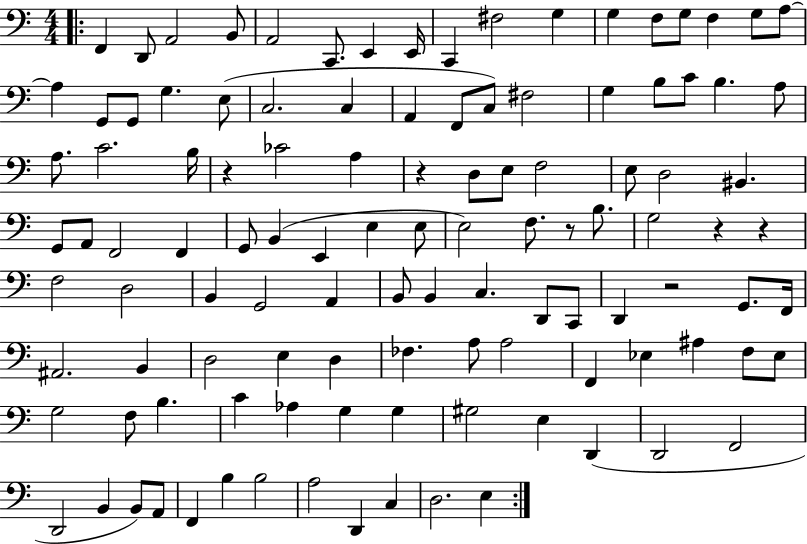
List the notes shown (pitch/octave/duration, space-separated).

F2/q D2/e A2/h B2/e A2/h C2/e. E2/q E2/s C2/q F#3/h G3/q G3/q F3/e G3/e F3/q G3/e A3/e A3/q G2/e G2/e G3/q. E3/e C3/h. C3/q A2/q F2/e C3/e F#3/h G3/q B3/e C4/e B3/q. A3/e A3/e. C4/h. B3/s R/q Cb4/h A3/q R/q D3/e E3/e F3/h E3/e D3/h B#2/q. G2/e A2/e F2/h F2/q G2/e B2/q E2/q E3/q E3/e E3/h F3/e. R/e B3/e. G3/h R/q R/q F3/h D3/h B2/q G2/h A2/q B2/e B2/q C3/q. D2/e C2/e D2/q R/h G2/e. F2/s A#2/h. B2/q D3/h E3/q D3/q Fb3/q. A3/e A3/h F2/q Eb3/q A#3/q F3/e Eb3/e G3/h F3/e B3/q. C4/q Ab3/q G3/q G3/q G#3/h E3/q D2/q D2/h F2/h D2/h B2/q B2/e A2/e F2/q B3/q B3/h A3/h D2/q C3/q D3/h. E3/q